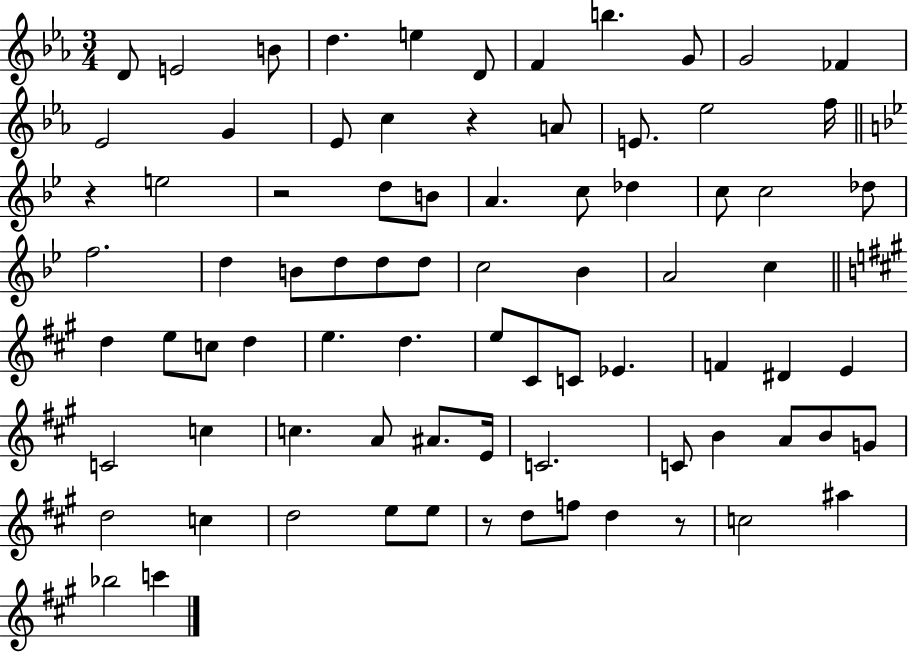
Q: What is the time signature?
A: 3/4